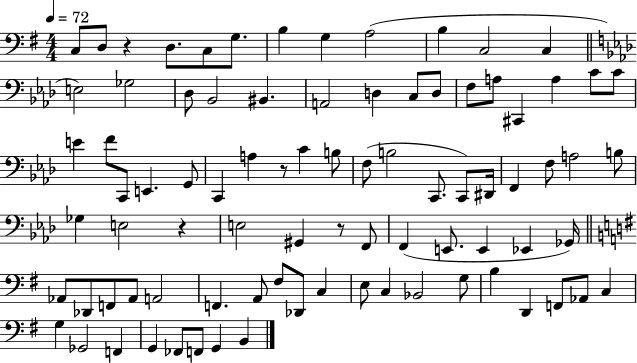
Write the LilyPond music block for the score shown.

{
  \clef bass
  \numericTimeSignature
  \time 4/4
  \key g \major
  \tempo 4 = 72
  c8 d8 r4 d8. c8 g8. | b4 g4 a2( | b4 c2 c4 | \bar "||" \break \key aes \major e2) ges2 | des8 bes,2 bis,4. | a,2 d4 c8 d8 | f8 a8 cis,4 a4 c'8 c'8 | \break e'4 f'8 c,8 e,4. g,8 | c,4 a4 r8 c'4 b8 | f8( b2 c,8. c,8) dis,16 | f,4 f8 a2 b8 | \break ges4 e2 r4 | e2 gis,4 r8 f,8 | f,4( e,8. e,4 ees,4 ges,16) | \bar "||" \break \key g \major aes,8 des,8 f,8 aes,8 a,2 | f,4. a,8 fis8 des,8 c4 | e8 c4 bes,2 g8 | b4 d,4 f,8 aes,8 c4 | \break g4 ges,2 f,4 | g,4 fes,8 f,8 g,4 b,4 | \bar "|."
}